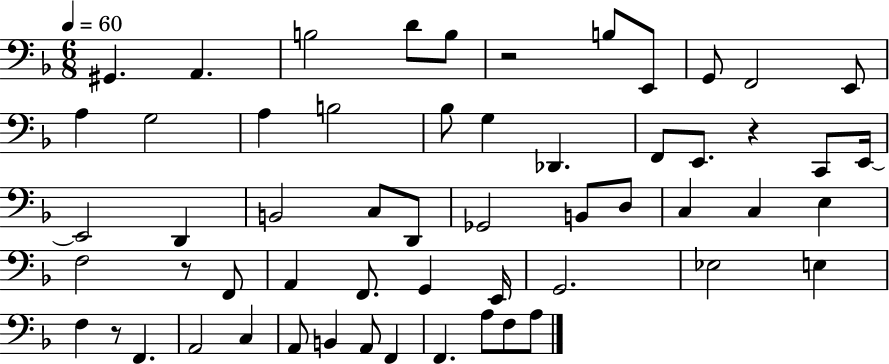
X:1
T:
M:6/8
L:1/8
Q:1/4=60
K:F clef=bass
^G,,3 A,,3 | =B,4 D =B, | z4 =B, E,, | G,, F,,4 E,, |
A,2 G,4 | A,2 =B,4 | B, G,2 _D,,3 | F,, E,,3/2 z2 C,, E,,/2- |
E,,4 D,,2 | =B,,4 C, D,, | _G,,4 =B,, D, | C,2 C,2 E,2 |
F,4 z F,, | A,,2 F,,3/2 G,,2 E,,/2 | G,,6 | _E,4 =E,2 |
F,2 z F,,3 | A,,4 C,2 | A,, =B,,2 A,, F,,2 | F,,3 A, F, A, |]